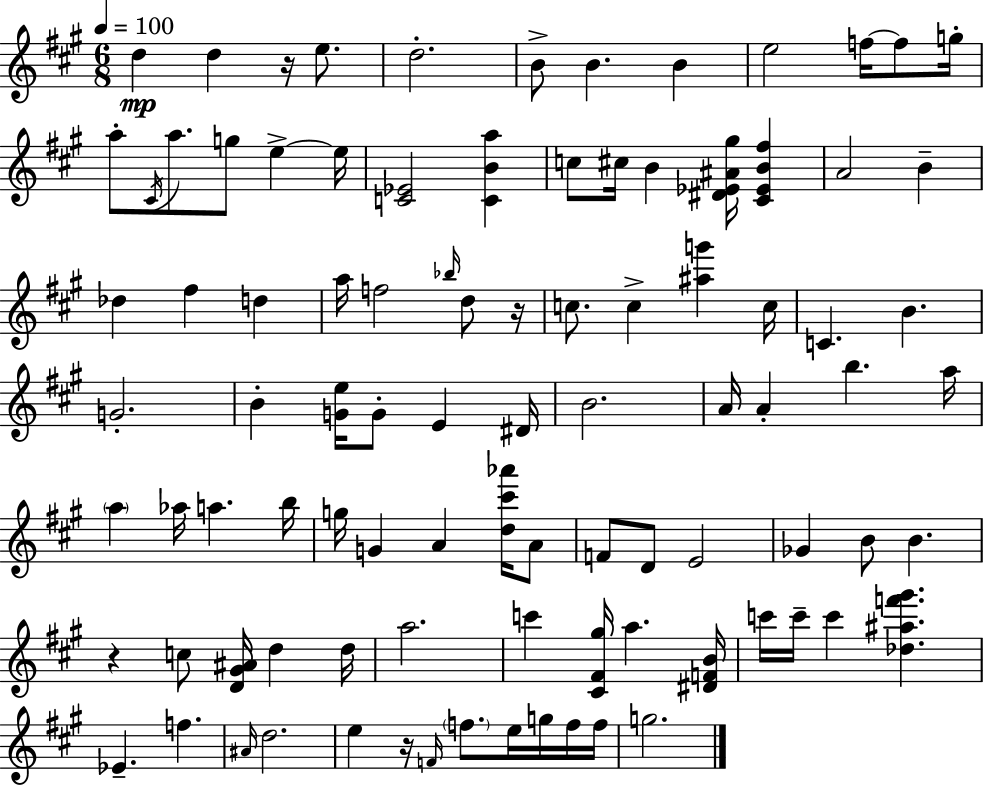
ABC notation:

X:1
T:
M:6/8
L:1/8
Q:1/4=100
K:A
!mp!d2 d2 z/2 e3/2 | .d6 | !accent!B B3 B2 | e4 =f/2- =f .=g/2 |
.a {/C/2} a3/2 =g !accent!e2- e/2 | [=C_E]4 [=CBa]2 | =c ^c/2 B2 [^D_E^Ag]/2 [^C_EBf]2 | A4 !tenuto!B2 |
_d2 f2 =d2 | a/2 =f4 {_b/2} d z/2 | =c3/2 !accent!=c2 [^a=g']2 =c/2 | =C3 B3 |
.=G6 | .B2 [=Ge]/2 .=G E2 ^D/2 | B6 | A/2 .A2 b3 a/2 |
a2 _a/2 =a3 b/2 | =g/2 =G2 A2 [dc'_a']/2 =A | =F D E4 | _G2 B B3 |
z2 =c [DG^A]/2 d2 d/2 | a6 | =c'2 [^CFg]/2 a3 [^D=FB]/2 | =c'/2 !tenuto!=c'/2 =c'2 [_d^a=f'g']3 |
!tenuto!_E3 =f3 | {^A/2} d6 | e2 z/2 {=F/2} =f3/2 e/2 =g/2 =f/2 =f/2 | =g6 |]